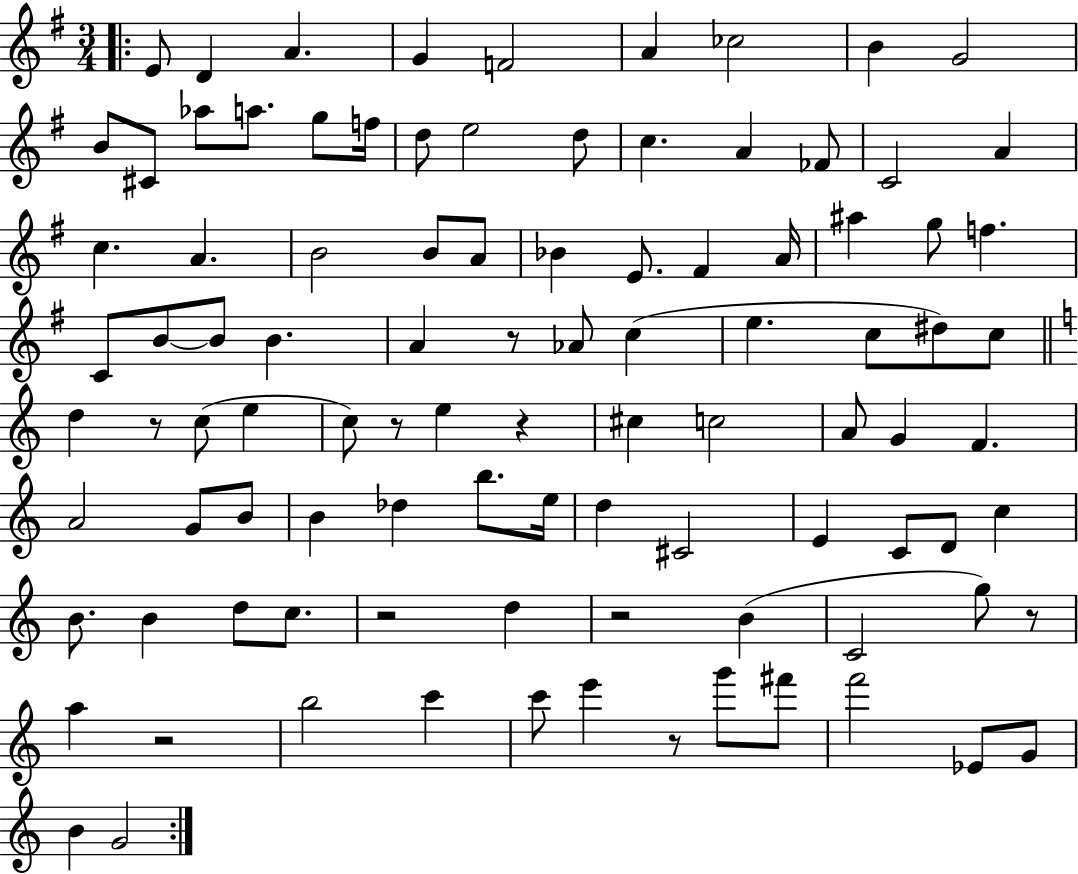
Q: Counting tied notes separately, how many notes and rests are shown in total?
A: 98